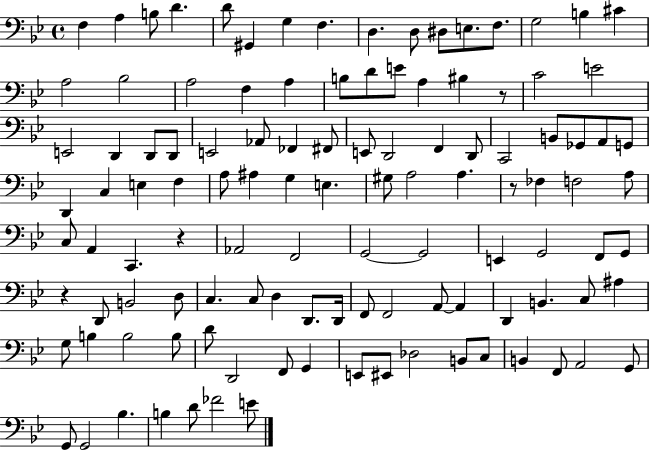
X:1
T:
M:C
L:1/8
K:Bb clef=bass
F,2 A,2 =B, D3 | D ^G,,2 =G,2 F,3 | D,3 D, ^D, =E,3/2 F,3/2 | G,4 =B,2 ^C2 |
A,4 B,4 | A,4 F,2 A,2 | =B, D =E A,2 ^B,2 z | C4 =E4 |
=E,,4 D,,2 D,, D,, | =E,,4 _A,, _F,,2 ^F,, | =E,, D,,4 F,,2 D,, | C,,4 =B,, _G,, A,, =G,, |
D,,2 C,2 =E,2 F,2 | A, ^A,2 G,2 =E,3 | ^G, A,4 A,3 | z _F,2 =F,4 A, |
C, A,,2 C,,3 z2 | _A,,4 F,,4 | G,,4- G,,4 | =E,,2 G,,4 F,, G,, |
z2 D,, =B,,4 D, | C,3 C, D,2 D,,3/2 D,,/2 | F,, F,,4 A,,- A,,2 | D,,2 =B,,3 C, ^A,2 |
G, =B,2 =B,4 =B, | D D,,4 F,, G,,2 | =E,, ^E,, _D,4 =B,, C, | =B,,2 F,, A,,4 G,, |
G,, G,,4 B,3 | =B,2 D _F4 =E |]